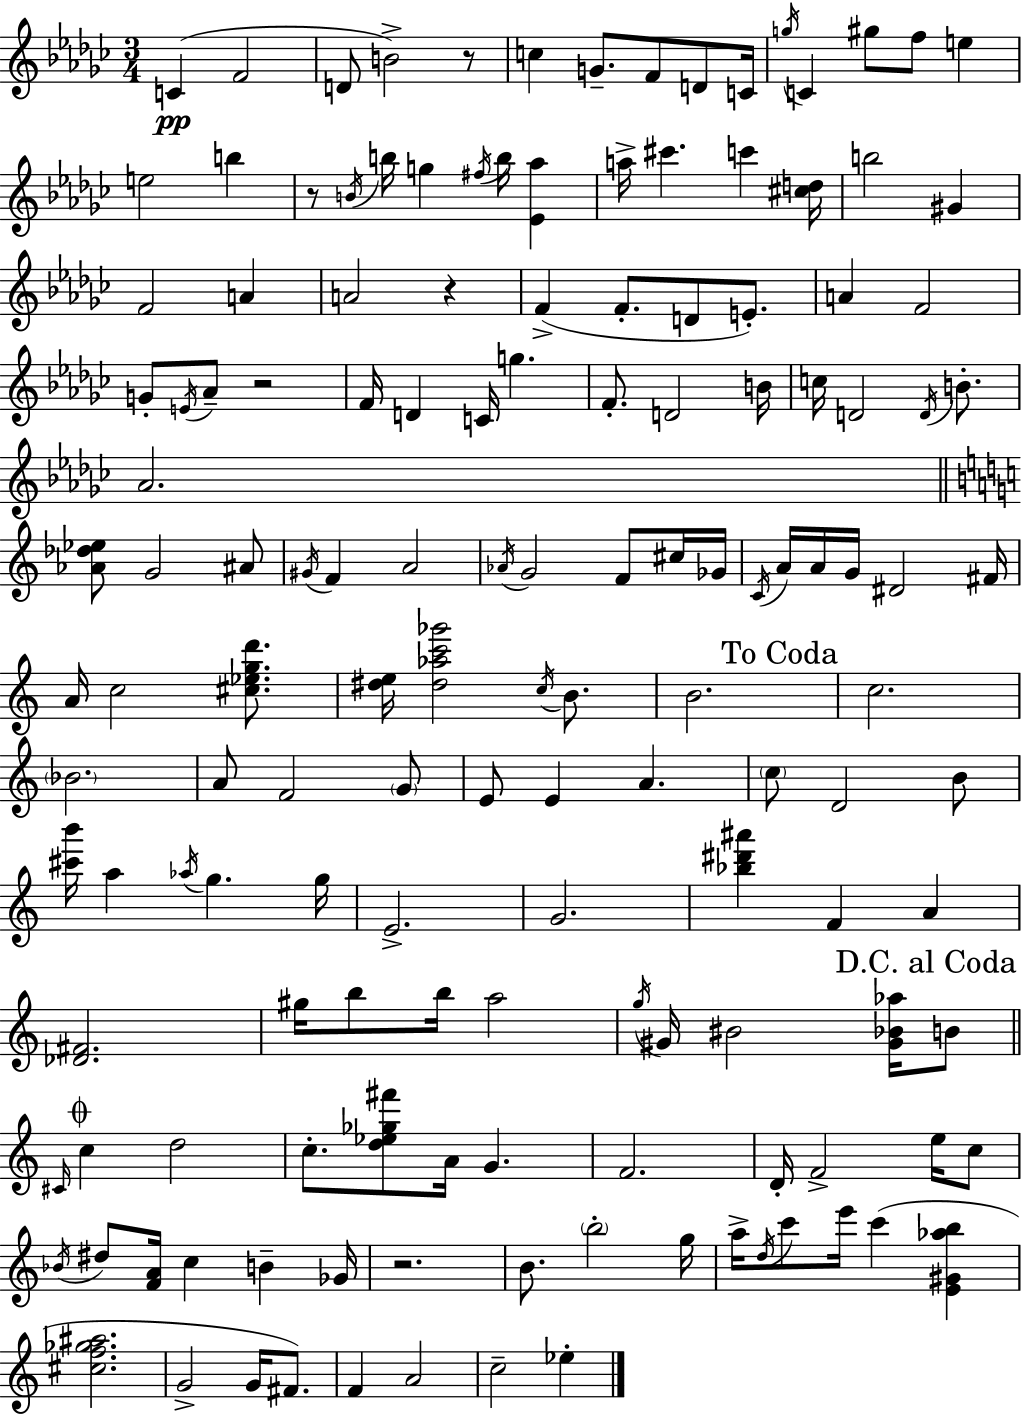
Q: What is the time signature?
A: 3/4